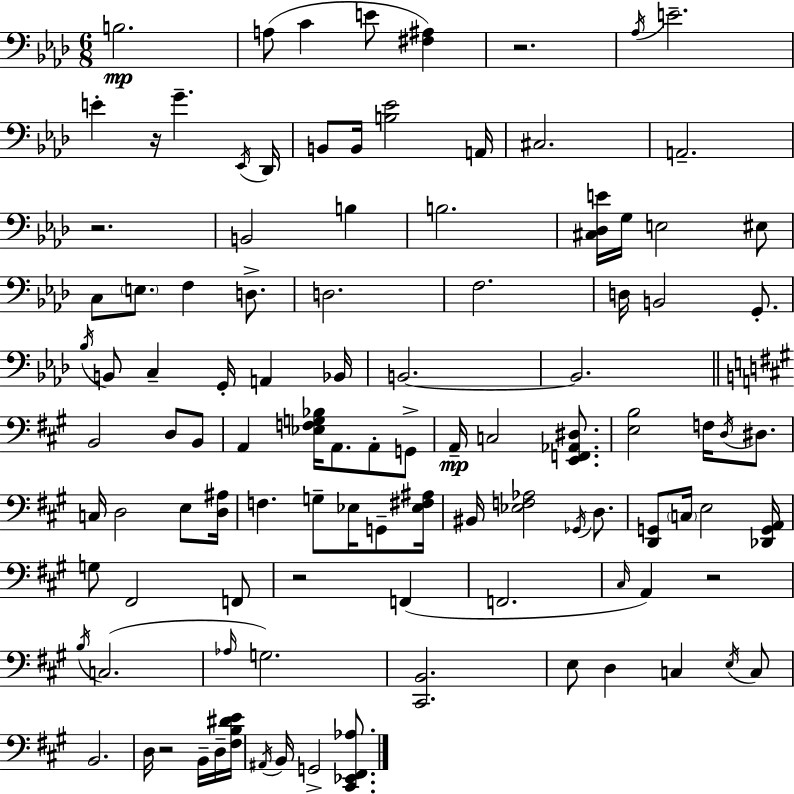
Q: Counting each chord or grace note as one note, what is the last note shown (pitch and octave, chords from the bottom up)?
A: [C#2,Eb2,F#2,Ab3]